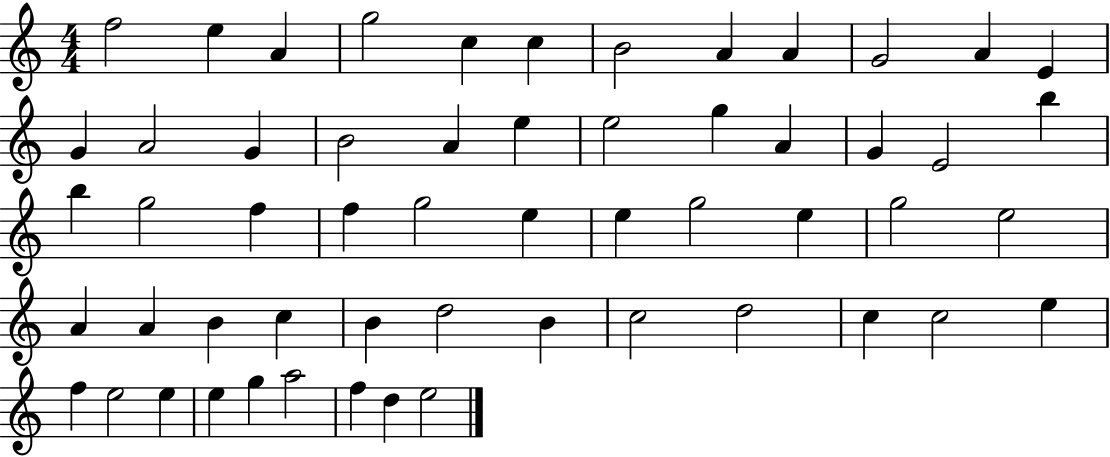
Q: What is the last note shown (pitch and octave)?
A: E5